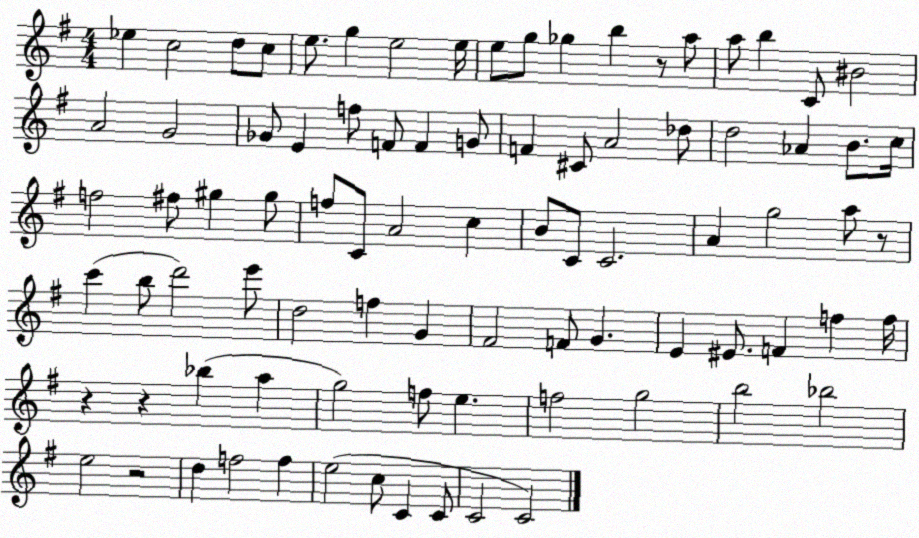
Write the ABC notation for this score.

X:1
T:
M:4/4
L:1/8
K:G
_e2 c4 d c | e3/2 g2 e4 e/2 | e g _g2 b2 z a | a b2 C ^B4 |
A4 G4 | _G E2 =f =F =F2 =G | =F2 ^C A4 _d | d4 _A2 B3/2 c/2 |
=f4 ^f ^g2 ^g | =f C A4 c2 | B C C6 | A2 g4 a z |
(c'2 b d'4) e' | d4 =f2 G2 | F4 =F G3 | E2 ^E3/2 =F2 =f2 =f/2 |
z2 z2 (_b2 a2 | g4) =f e3 | =f4 g4 | b4 _b4 |
e4 z4 | d2 =f4 =f2 | (e4 c C2 C | C4 C4) |]